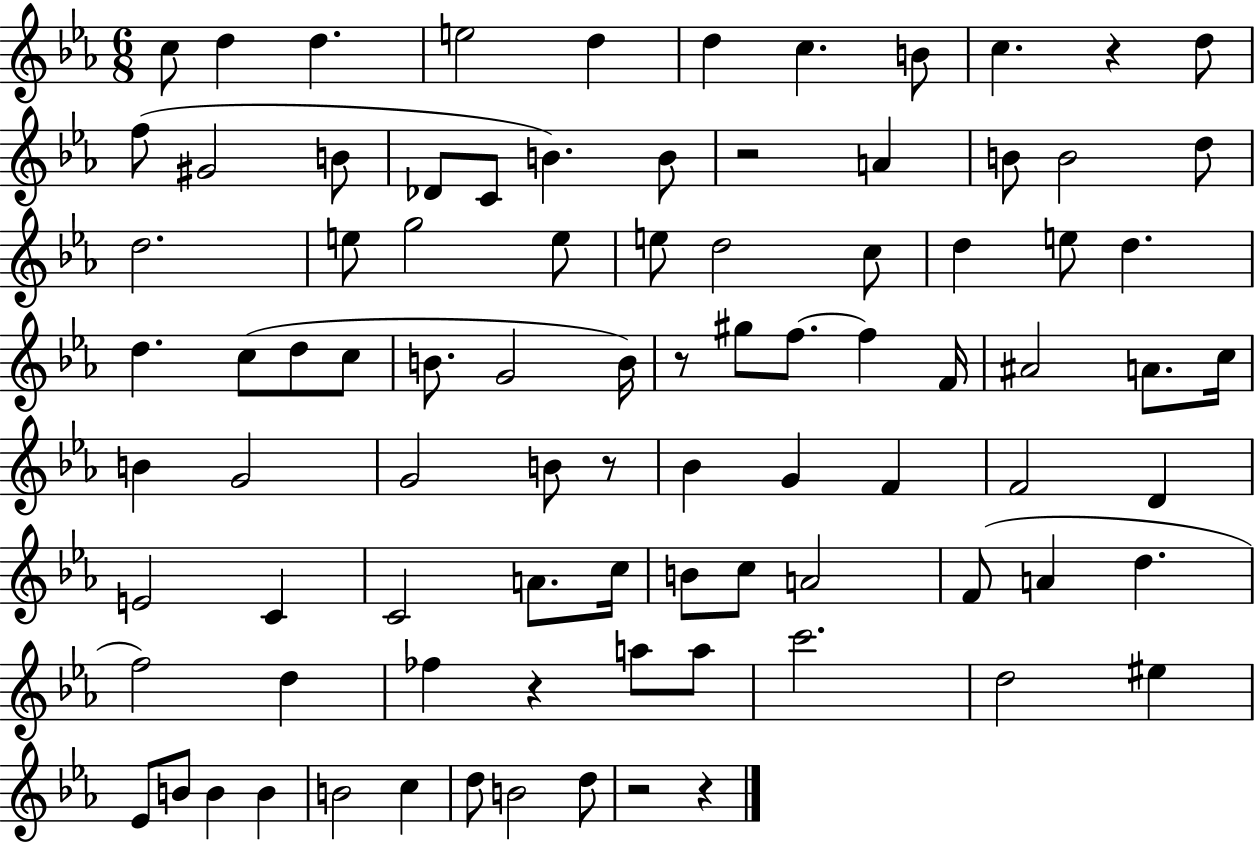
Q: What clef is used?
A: treble